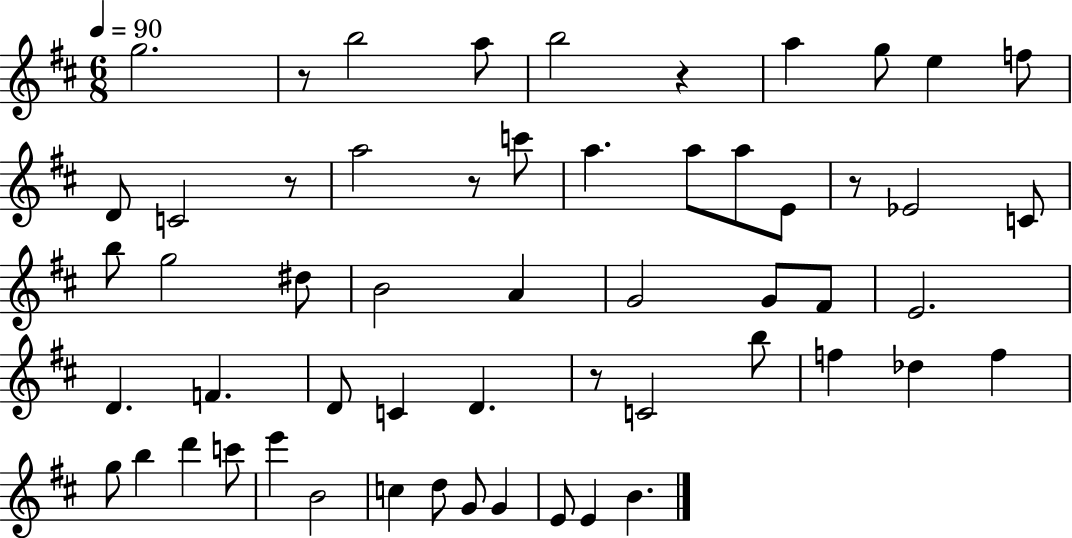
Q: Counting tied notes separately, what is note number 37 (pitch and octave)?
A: F5